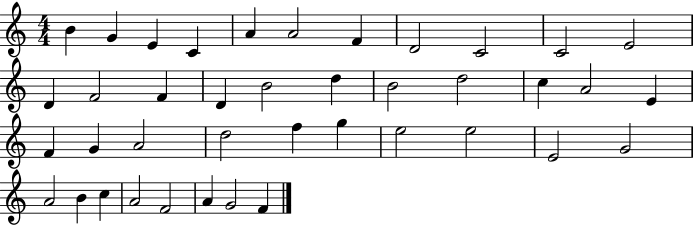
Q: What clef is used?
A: treble